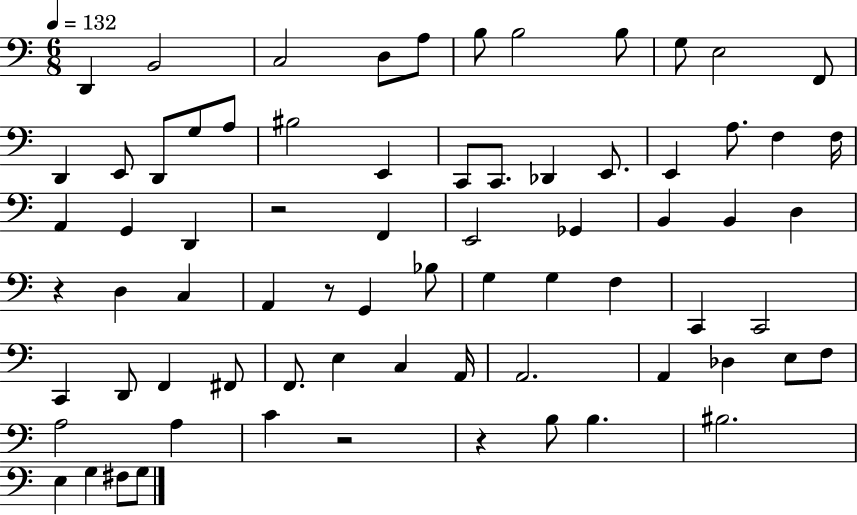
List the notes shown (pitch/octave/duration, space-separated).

D2/q B2/h C3/h D3/e A3/e B3/e B3/h B3/e G3/e E3/h F2/e D2/q E2/e D2/e G3/e A3/e B#3/h E2/q C2/e C2/e. Db2/q E2/e. E2/q A3/e. F3/q F3/s A2/q G2/q D2/q R/h F2/q E2/h Gb2/q B2/q B2/q D3/q R/q D3/q C3/q A2/q R/e G2/q Bb3/e G3/q G3/q F3/q C2/q C2/h C2/q D2/e F2/q F#2/e F2/e. E3/q C3/q A2/s A2/h. A2/q Db3/q E3/e F3/e A3/h A3/q C4/q R/h R/q B3/e B3/q. B#3/h. E3/q G3/q F#3/e G3/e